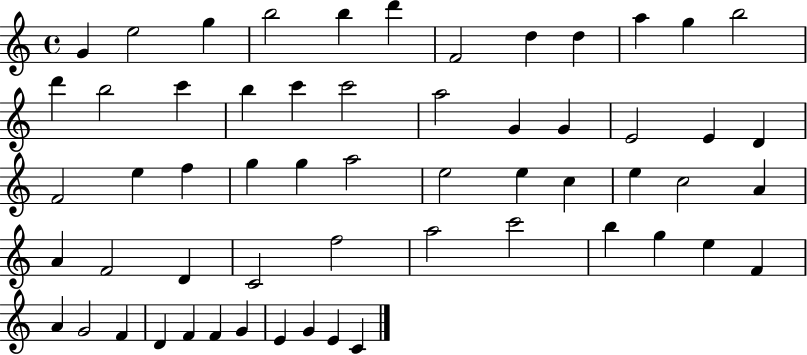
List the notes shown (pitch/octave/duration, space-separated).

G4/q E5/h G5/q B5/h B5/q D6/q F4/h D5/q D5/q A5/q G5/q B5/h D6/q B5/h C6/q B5/q C6/q C6/h A5/h G4/q G4/q E4/h E4/q D4/q F4/h E5/q F5/q G5/q G5/q A5/h E5/h E5/q C5/q E5/q C5/h A4/q A4/q F4/h D4/q C4/h F5/h A5/h C6/h B5/q G5/q E5/q F4/q A4/q G4/h F4/q D4/q F4/q F4/q G4/q E4/q G4/q E4/q C4/q